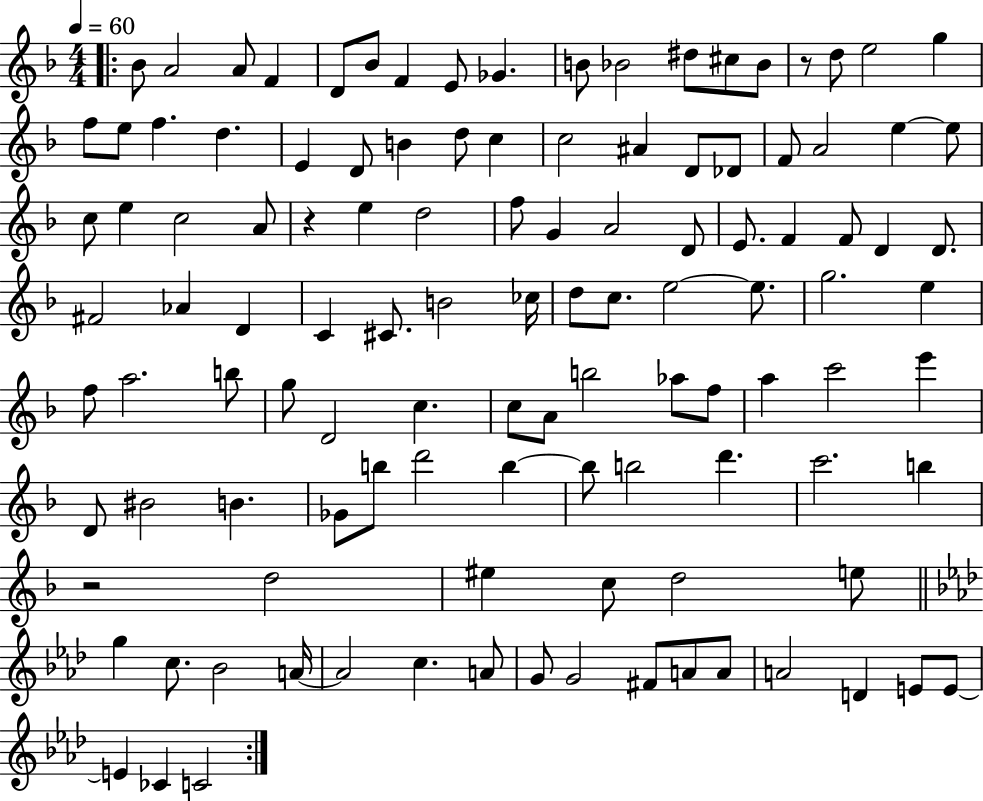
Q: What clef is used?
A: treble